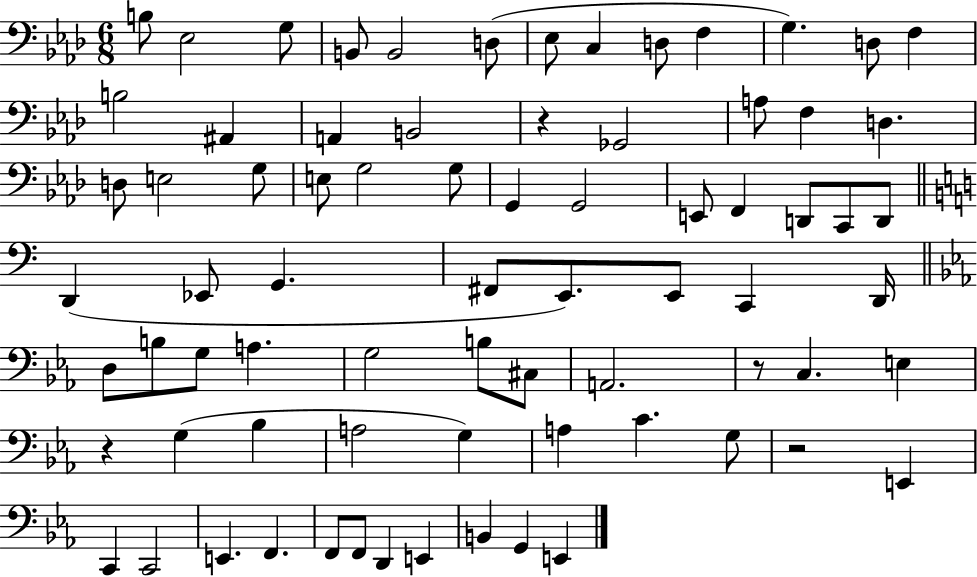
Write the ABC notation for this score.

X:1
T:
M:6/8
L:1/8
K:Ab clef=bass
=B, E,4 G, | =B,, =B,,4 (=D, | E, C,2 =D, F,2 | G,3) =D, F,2 |
=B,4 ^A,,2 | =A,,2 =B,,4 | z2 _G,,4 | =A, F,2 =D,3 |
=D, =E,4 G, | =E, G,4 G, | G,,2 G,,4 | =E,, F,,2 =D,, C,, =D,, ||
K:C clef=bass
(D,,2 _E,, G,,3 | ^F,, E,,3/2) E,, C,,2 D,,/2 ||
K:Eb clef=bass
D, =B, G, =A,3 | G,4 =B, ^C, | =A,,6 | z C,3 =E,2 |
z2 (G,2 B,2 | =A,4 G,2) | =A,2 C3 G, | z4 =E,,2 |
C,,2 C,,4 | =E,,3 F,,3 | F,, F,, D,,2 =E,,2 | =B,,2 G,,2 =E,,2 |]